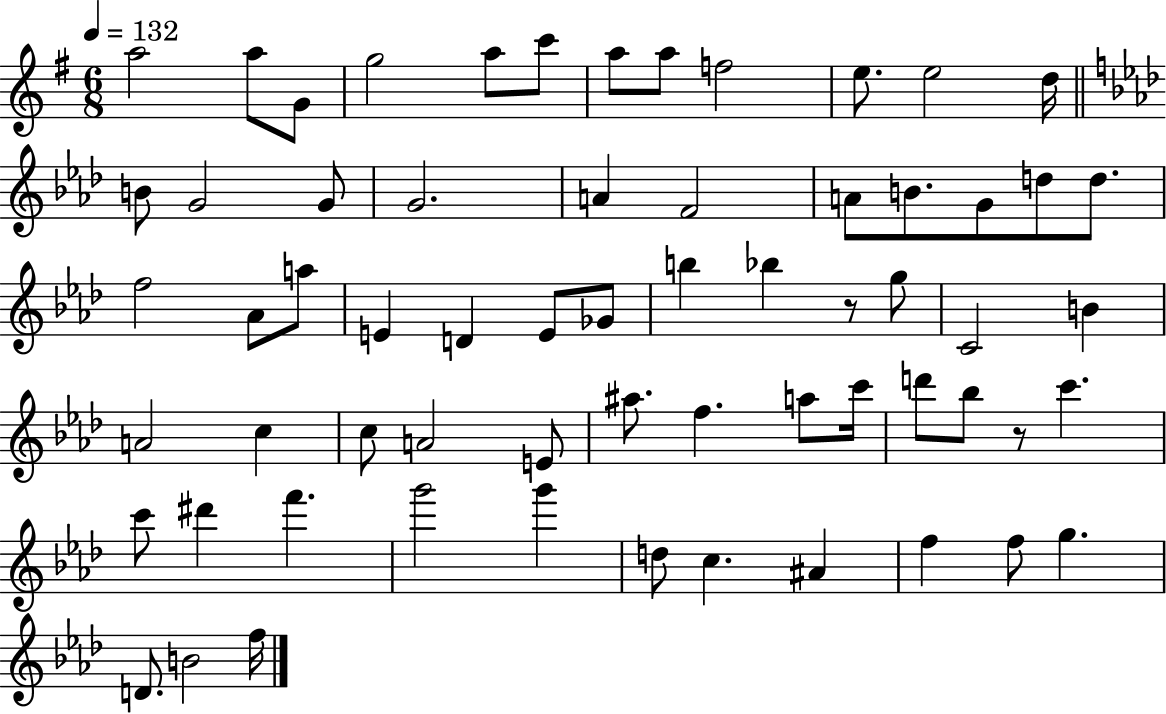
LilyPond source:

{
  \clef treble
  \numericTimeSignature
  \time 6/8
  \key g \major
  \tempo 4 = 132
  a''2 a''8 g'8 | g''2 a''8 c'''8 | a''8 a''8 f''2 | e''8. e''2 d''16 | \break \bar "||" \break \key aes \major b'8 g'2 g'8 | g'2. | a'4 f'2 | a'8 b'8. g'8 d''8 d''8. | \break f''2 aes'8 a''8 | e'4 d'4 e'8 ges'8 | b''4 bes''4 r8 g''8 | c'2 b'4 | \break a'2 c''4 | c''8 a'2 e'8 | ais''8. f''4. a''8 c'''16 | d'''8 bes''8 r8 c'''4. | \break c'''8 dis'''4 f'''4. | g'''2 g'''4 | d''8 c''4. ais'4 | f''4 f''8 g''4. | \break d'8. b'2 f''16 | \bar "|."
}